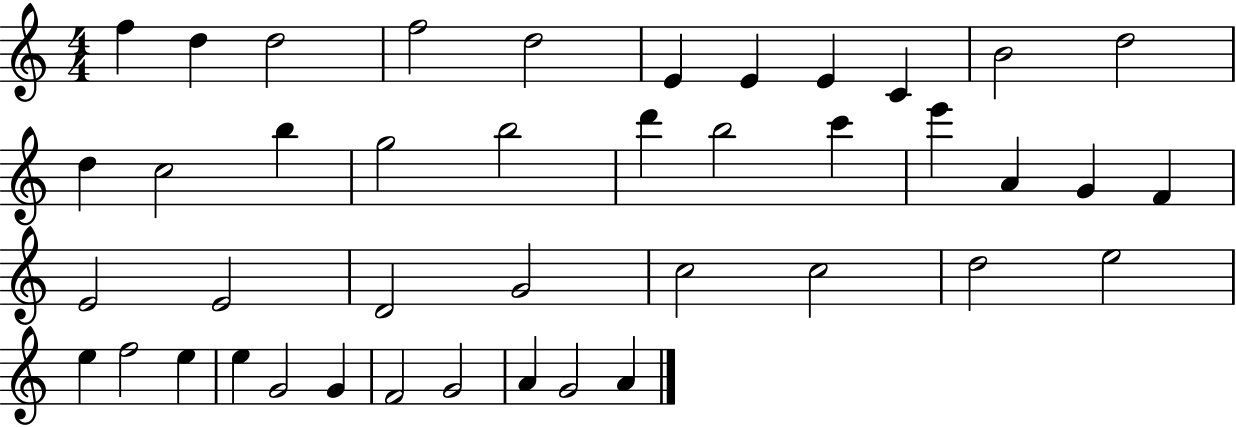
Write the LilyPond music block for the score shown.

{
  \clef treble
  \numericTimeSignature
  \time 4/4
  \key c \major
  f''4 d''4 d''2 | f''2 d''2 | e'4 e'4 e'4 c'4 | b'2 d''2 | \break d''4 c''2 b''4 | g''2 b''2 | d'''4 b''2 c'''4 | e'''4 a'4 g'4 f'4 | \break e'2 e'2 | d'2 g'2 | c''2 c''2 | d''2 e''2 | \break e''4 f''2 e''4 | e''4 g'2 g'4 | f'2 g'2 | a'4 g'2 a'4 | \break \bar "|."
}